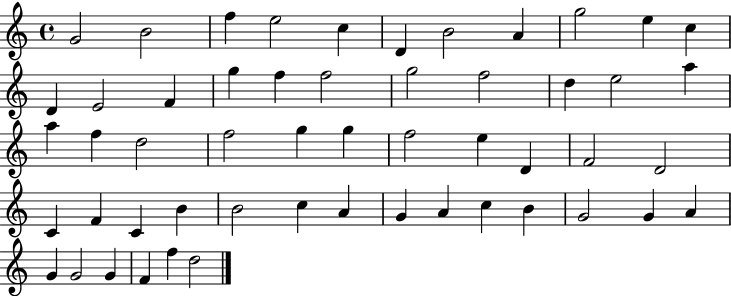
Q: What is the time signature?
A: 4/4